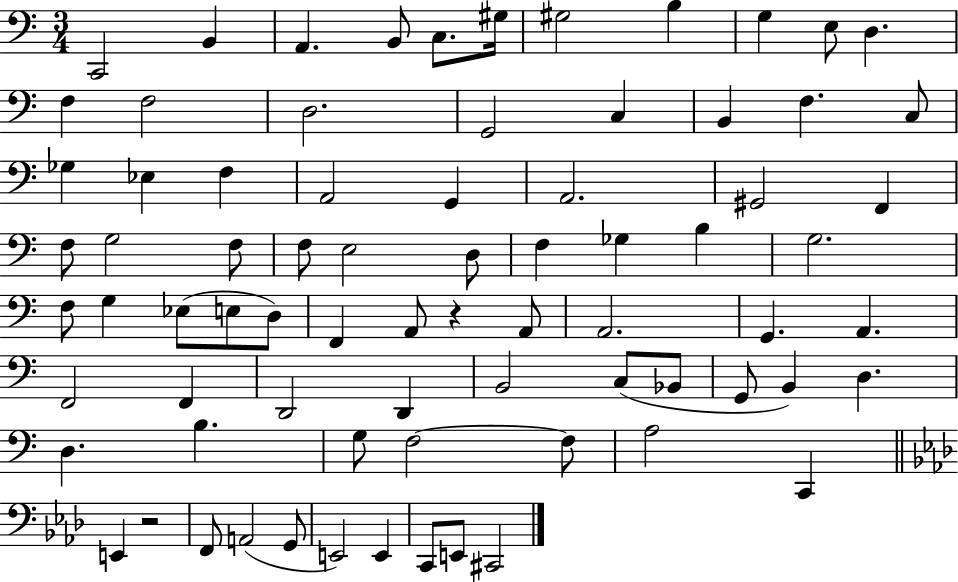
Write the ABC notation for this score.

X:1
T:
M:3/4
L:1/8
K:C clef=bass
C,,4 B,,2 | A,,3 B,, C,3/2 ^G,/2 | ^G,4 B,2 | G,2 E, D,3 |
F,2 F,4 | D,6 | G,,4 C,2 | B,,2 F,3 C, |
_G,2 _E,2 F,2 | A,,4 G,,2 | A,,6 | ^G,,4 F,,2 |
F, G,4 F, | F, E,4 D, | F,2 _G,2 B,2 | G,6 |
F, G,2 (_E, =E, D,) | F,,2 A,, z2 A,, | A,,6 | G,,3 A,,3 |
F,,4 F,,2 | D,,4 D,,2 | B,,4 (C, _B,, | G,, B,,2) D,3 |
D,3 B,3 | G, F,4- F, | A,4 C,,2 ||
K:Ab clef=bass
=E,,2 z4 | F,, (=A,,4 G,, | =E,,4) =E,,2 | C,, =E,, ^C,,4 |]